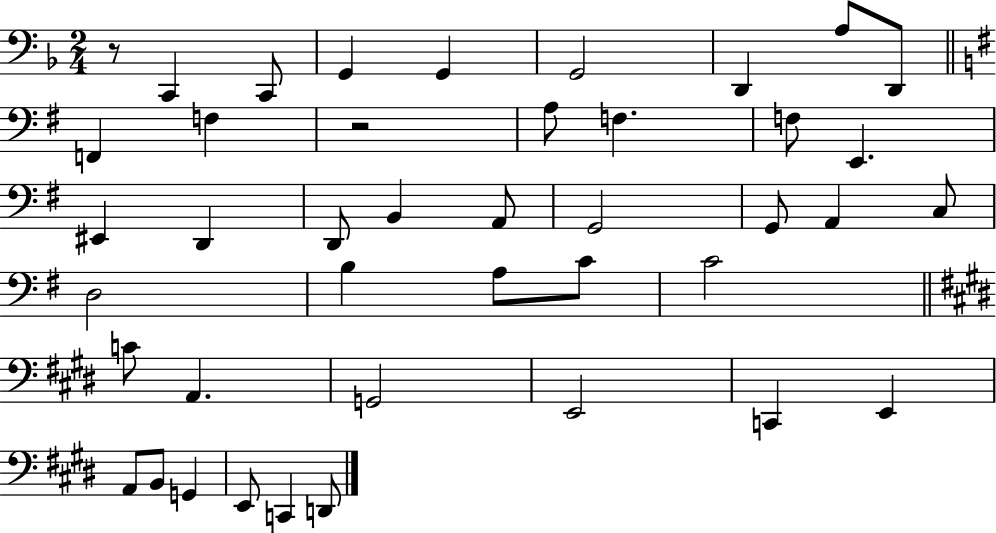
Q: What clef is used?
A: bass